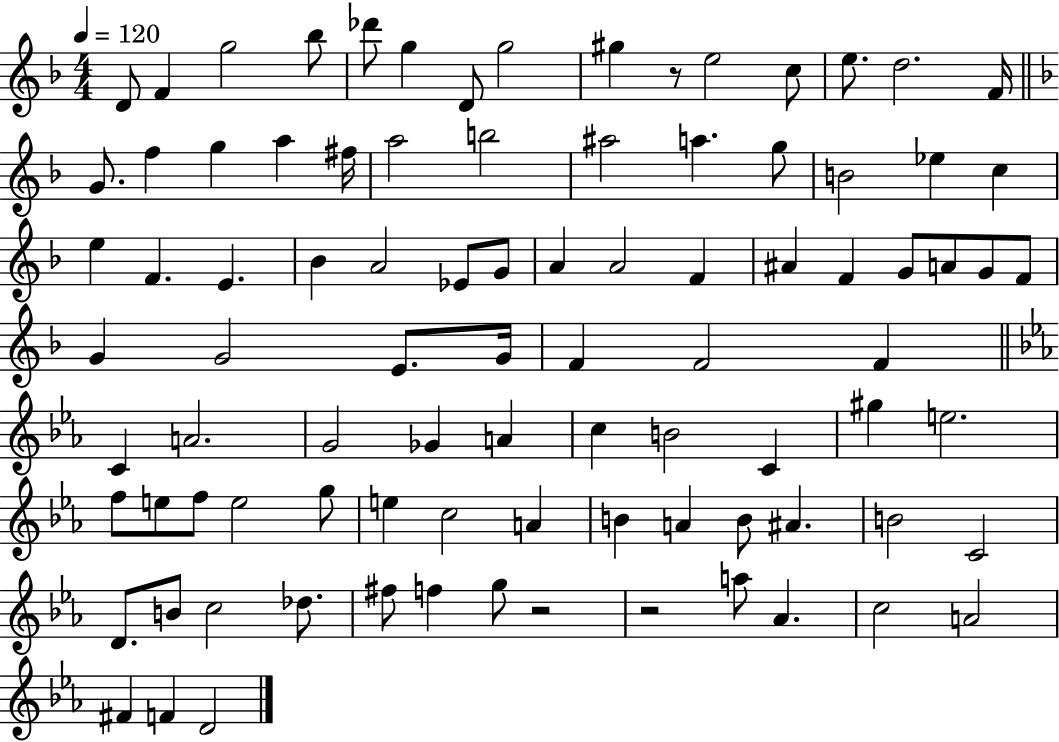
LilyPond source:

{
  \clef treble
  \numericTimeSignature
  \time 4/4
  \key f \major
  \tempo 4 = 120
  d'8 f'4 g''2 bes''8 | des'''8 g''4 d'8 g''2 | gis''4 r8 e''2 c''8 | e''8. d''2. f'16 | \break \bar "||" \break \key d \minor g'8. f''4 g''4 a''4 fis''16 | a''2 b''2 | ais''2 a''4. g''8 | b'2 ees''4 c''4 | \break e''4 f'4. e'4. | bes'4 a'2 ees'8 g'8 | a'4 a'2 f'4 | ais'4 f'4 g'8 a'8 g'8 f'8 | \break g'4 g'2 e'8. g'16 | f'4 f'2 f'4 | \bar "||" \break \key ees \major c'4 a'2. | g'2 ges'4 a'4 | c''4 b'2 c'4 | gis''4 e''2. | \break f''8 e''8 f''8 e''2 g''8 | e''4 c''2 a'4 | b'4 a'4 b'8 ais'4. | b'2 c'2 | \break d'8. b'8 c''2 des''8. | fis''8 f''4 g''8 r2 | r2 a''8 aes'4. | c''2 a'2 | \break fis'4 f'4 d'2 | \bar "|."
}